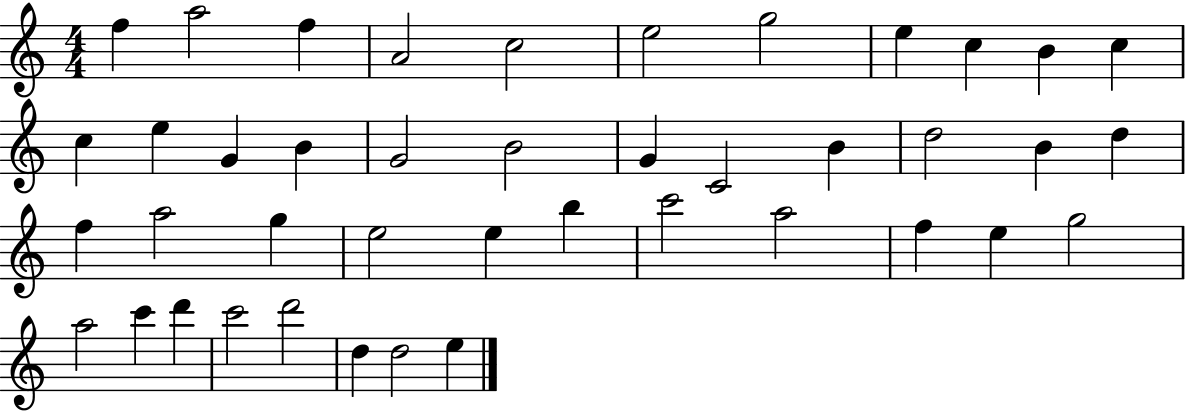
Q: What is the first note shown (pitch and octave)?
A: F5